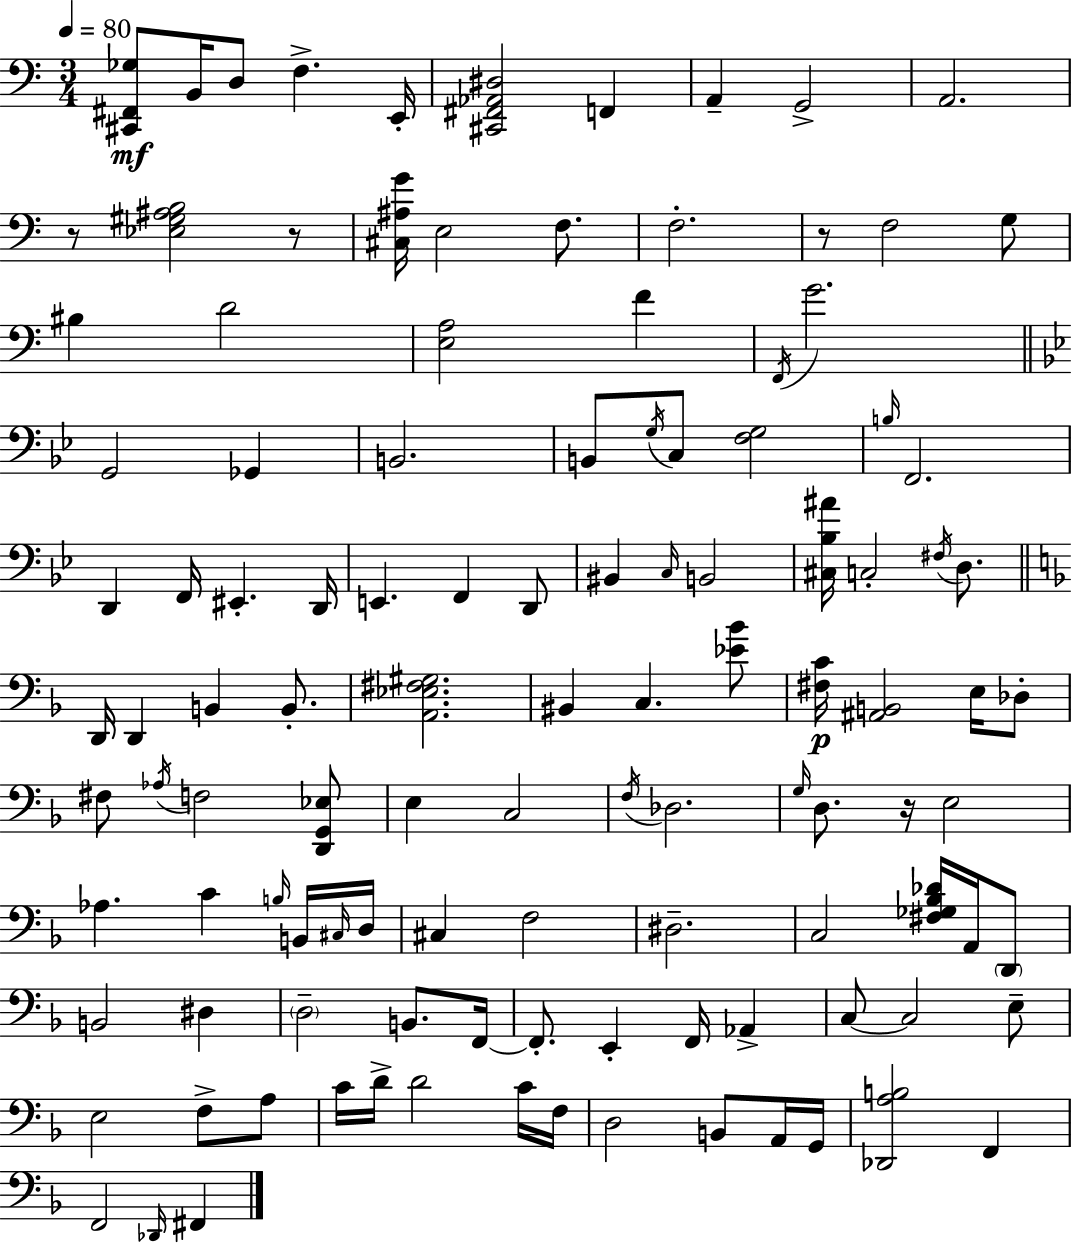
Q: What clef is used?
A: bass